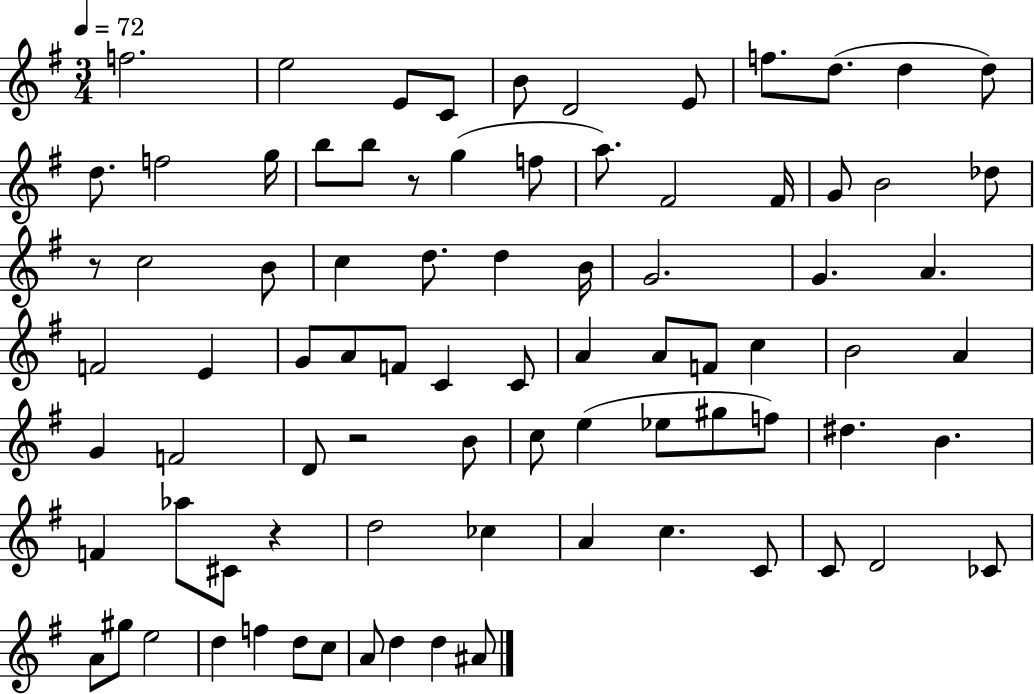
{
  \clef treble
  \numericTimeSignature
  \time 3/4
  \key g \major
  \tempo 4 = 72
  f''2. | e''2 e'8 c'8 | b'8 d'2 e'8 | f''8. d''8.( d''4 d''8) | \break d''8. f''2 g''16 | b''8 b''8 r8 g''4( f''8 | a''8.) fis'2 fis'16 | g'8 b'2 des''8 | \break r8 c''2 b'8 | c''4 d''8. d''4 b'16 | g'2. | g'4. a'4. | \break f'2 e'4 | g'8 a'8 f'8 c'4 c'8 | a'4 a'8 f'8 c''4 | b'2 a'4 | \break g'4 f'2 | d'8 r2 b'8 | c''8 e''4( ees''8 gis''8 f''8) | dis''4. b'4. | \break f'4 aes''8 cis'8 r4 | d''2 ces''4 | a'4 c''4. c'8 | c'8 d'2 ces'8 | \break a'8 gis''8 e''2 | d''4 f''4 d''8 c''8 | a'8 d''4 d''4 ais'8 | \bar "|."
}